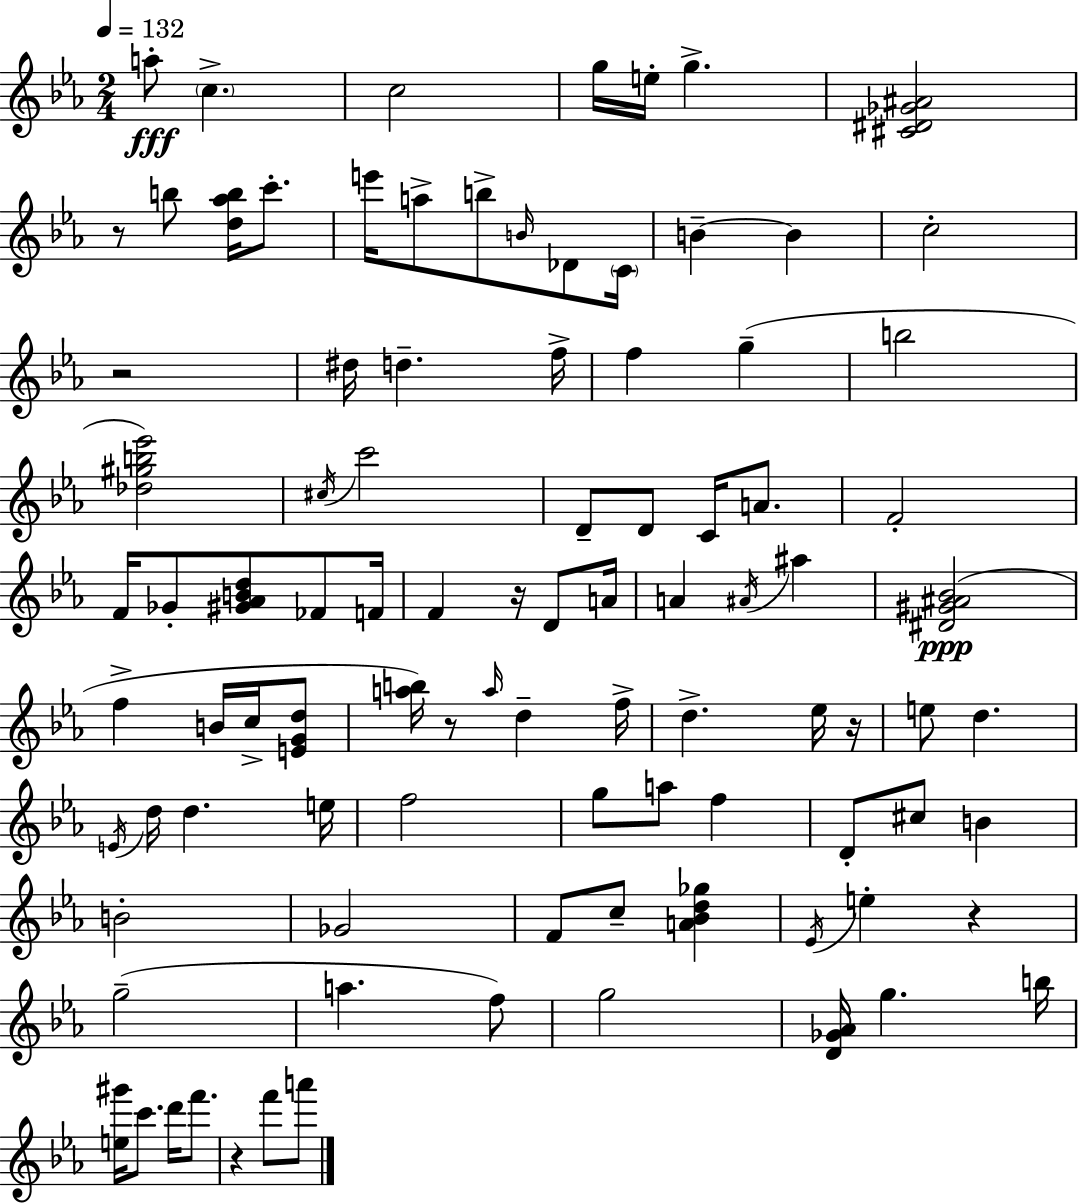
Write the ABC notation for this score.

X:1
T:
M:2/4
L:1/8
Q:1/4=132
K:Eb
!fff!.=a !accent!c3 | c4 | g/2 .=e/2 !accent!g3 | [^C^D_G^A]4 |
z =b [da=b]/2 .c'3/2 | =e'/2 !accent!=a !accent!=b {=B/2} _D C/2 | !tenuto!=B2- =B2 | .c4 |
z4 | ^d/2 !tenuto!=d3 !accent!f/2 | f2 (!tenuto!g2 | =b4 |
[_d^g=be']4) | {/^c/2} =c'4 | !tenuto!D D C/2 =A3/2 | .F4 |
F/2 ._G [^GA=Bd] _F =F/2 | F2 z/2 D =A/2 | =A2 {/^A/2} ^a2 | (!ppp![^D^G^AB]4 |
!accent!f2 =B/2 !accent!c/2 [=EGd] | [=a=b]/2) z {=a/2} !tenuto!d2 !accent!f/2 | !accent!d3 e/2 z/2 | =e d3 |
{/=E/2} d/2 d3 =e/2 | f4 | g =a f2 | .D ^c =B2 |
.=B4 | _G4 | F !tenuto!c [=ABd_g]2 | {/E/2} .=e2 z2 |
(!tenuto!g4 | =a3 f) | g4 | [D_GA]/2 =g3 =b/2 |
[=e^g']/2 c'3/2 d'/2 f'3/2 | z2 f' =a' |]